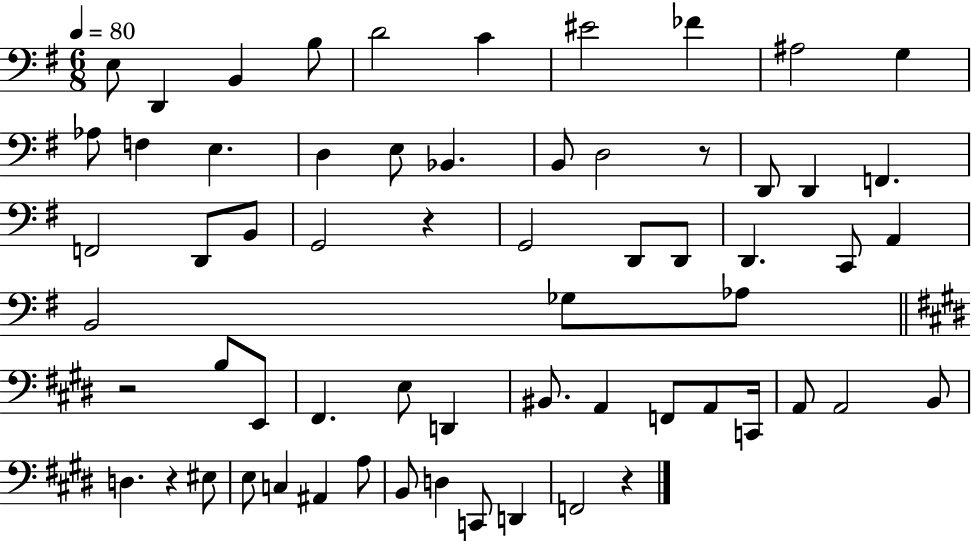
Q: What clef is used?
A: bass